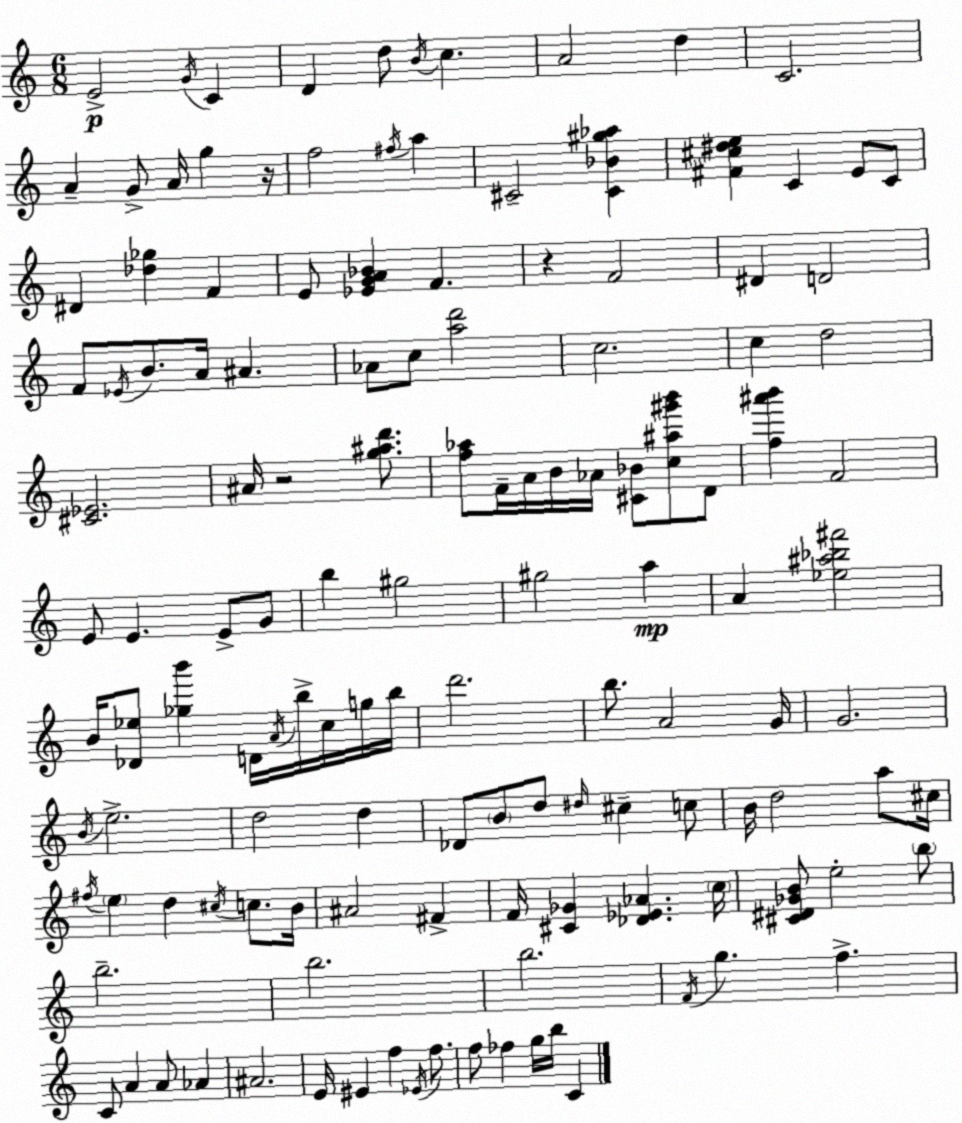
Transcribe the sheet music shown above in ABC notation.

X:1
T:
M:6/8
L:1/8
K:C
!p!!accent!E4 {/G/2} C2 | D2 d {/B/2} c3 | A4 d2 | C6 |
!tenuto!A2 !accent!G A/2 g2 z/2 | f4 {/^f/2} a2 | !tenuto!^C4 [^C_B^g_a]2 | [^F^c^de]2 =C2 E =C |
^D2 [_d_g]2 F2 | E [_EGA_B]2 F3 | z2 F4 | ^D2 =D4 |
F {/_E/2} B3/2 A/2 ^A3 | _A c [=ad']4 | c6 | c2 d4 |
[^C_E]6 | ^A/2 z4 [g^ad']3/2 | [f_a] !tenuto!F/2 =A/2 B/2 _A/2 [^C_B] [=c^a^g'=b'] D | [f^a'b']2 F4 |
E E3 !accent!E G | b2 ^g4 | ^g4 !mp!a2 | A2 [_e^a_b^f']4 |
B/2 [_D_e] [_gb']2 =D/2 {/A/2} !accent!b/2 c/2 =g/2 b/2 | d'6 | b3/2 A4 G/2 | G6 |
{/B/2} !accent!e6 | d4 d2 | _D B =d {^d/2} !tenuto!^c2 =c | B/2 d4 a ^c/2 |
{/^f/2} e2 d2 {/^c/2} =c3/2 B/2 | ^A4 !accent!^F2 | F/2 [^C_G]2 [_D_E_A]3 =c/2 | [^C^D_GB] .e4 b |
!tenuto!b6 | b6 | b6 | {/F/2} g3 !accent!f3 |
C A2 A _A2 | ^A6 | E/2 ^E2 f2 {/_E/2} f3/2 | f _f2 g/2 b/2 C2 |]